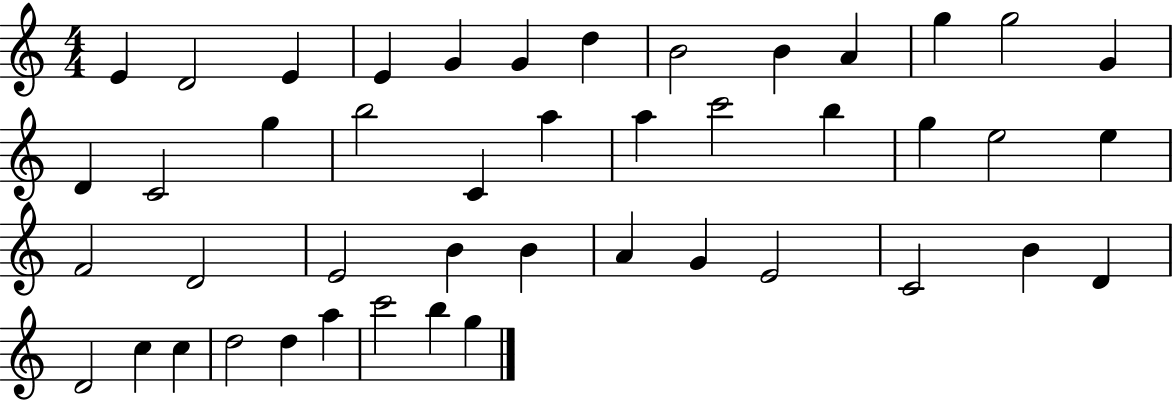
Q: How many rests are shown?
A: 0